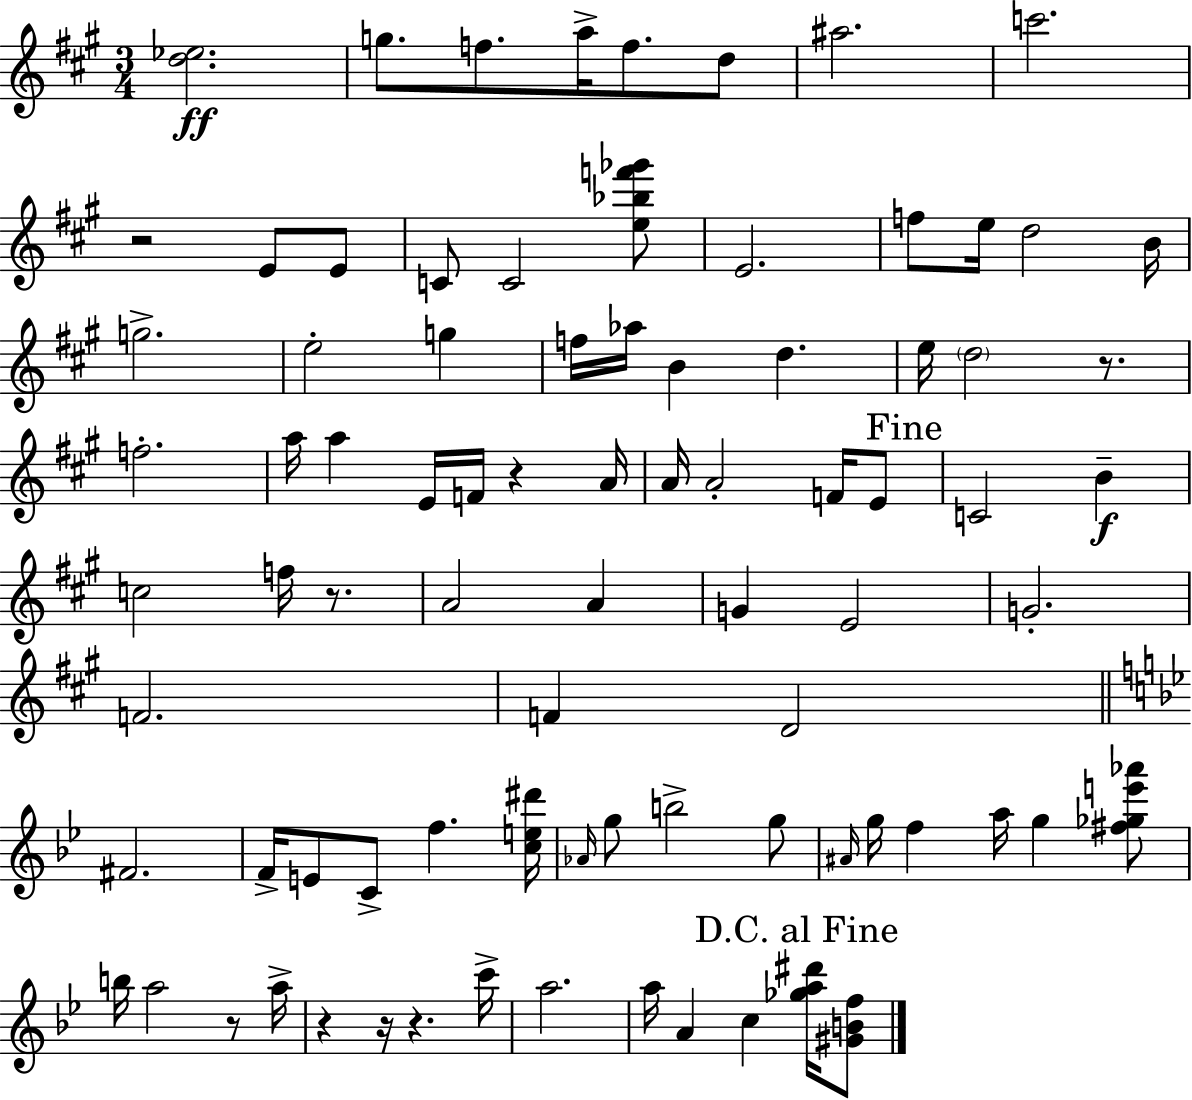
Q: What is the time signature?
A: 3/4